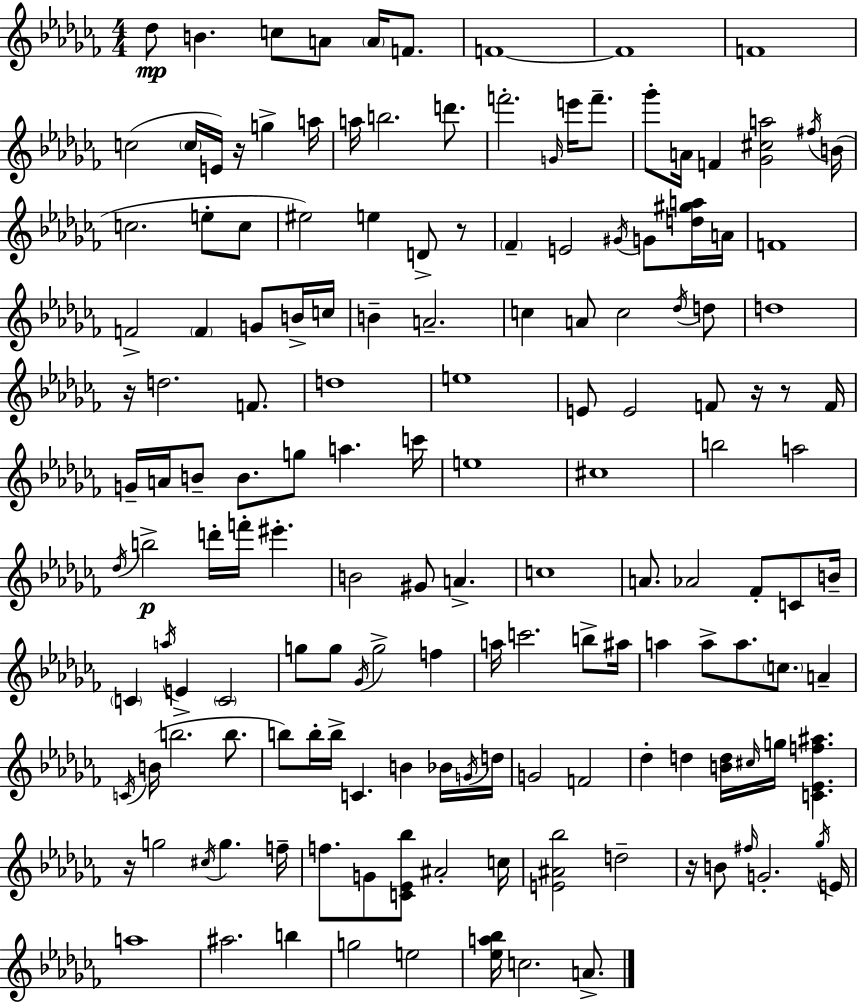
{
  \clef treble
  \numericTimeSignature
  \time 4/4
  \key aes \minor
  des''8\mp b'4. c''8 a'8 \parenthesize a'16 f'8. | f'1~ | f'1 | f'1 | \break c''2( \parenthesize c''16 e'16) r16 g''4-> a''16 | a''16 b''2. d'''8. | f'''2.-. \grace { g'16 } e'''16 f'''8.-- | ges'''8-. a'16 f'4 <ges' cis'' a''>2 \acciaccatura { fis''16 } b'16( | \break c''2. e''8-. c''8 | eis''2) e''4 d'8-> r8 | \parenthesize fes'4-- e'2 \acciaccatura { gis'16 } g'8 <d'' gis'' a''>16 a'16 | f'1 | \break f'2-> \parenthesize f'4 g'8 b'16-> c''16 | b'4-- a'2.-- | c''4 a'8 c''2 \acciaccatura { des''16 } d''8 | d''1 | \break r16 d''2. f'8. | d''1 | e''1 | e'8 e'2 f'8 r16 r8 f'16 | \break g'16-- a'16 b'8-- b'8. g''8 a''4. c'''16 | e''1 | cis''1 | b''2 a''2 | \break \acciaccatura { des''16 }\p b''2-> d'''16-. f'''16-. eis'''4.-. | b'2 gis'8 a'4.-> | c''1 | a'8. aes'2 fes'8-. c'8 b'16-- | \break \parenthesize c'4 \acciaccatura { a''16 } e'4-> \parenthesize c'2 | g''8 g''8 \acciaccatura { ges'16 } g''2-> f''4 | a''16 c'''2. b''8-> ais''16 | a''4 a''8-> a''8. \parenthesize c''8. a'4-- | \break \acciaccatura { c'16 }( b'16 b''2. b''8. | b''8) b''16-. b''16-> c'4. b'4 bes'16 \acciaccatura { g'16 } d''16 | g'2 f'2 | des''4-. d''4 <b' d''>16 \grace { cis''16 } g''16 <c' ees' f'' ais''>4. | \break r16 g''2 \acciaccatura { cis''16 } g''4. f''16-- | f''8. g'8 <c' ees' bes''>8 ais'2-. c''16 | <e' ais' bes''>2 d''2-- | r16 b'8 \grace { fis''16 } g'2.-. \acciaccatura { ges''16 } e'16 | \break a''1 | ais''2. b''4 | g''2 e''2 | <ees'' a'' bes''>16 c''2. a'8.-> | \break \bar "|."
}